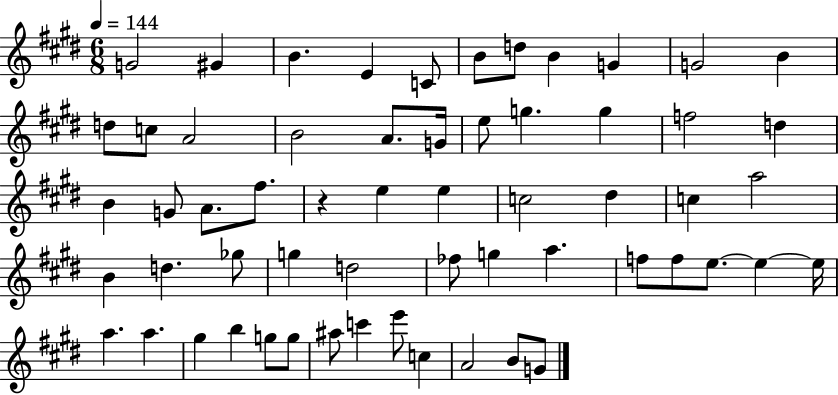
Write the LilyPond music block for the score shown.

{
  \clef treble
  \numericTimeSignature
  \time 6/8
  \key e \major
  \tempo 4 = 144
  g'2 gis'4 | b'4. e'4 c'8 | b'8 d''8 b'4 g'4 | g'2 b'4 | \break d''8 c''8 a'2 | b'2 a'8. g'16 | e''8 g''4. g''4 | f''2 d''4 | \break b'4 g'8 a'8. fis''8. | r4 e''4 e''4 | c''2 dis''4 | c''4 a''2 | \break b'4 d''4. ges''8 | g''4 d''2 | fes''8 g''4 a''4. | f''8 f''8 e''8.~ e''4~ e''16 | \break a''4. a''4. | gis''4 b''4 g''8 g''8 | ais''8 c'''4 e'''8 c''4 | a'2 b'8 g'8 | \break \bar "|."
}